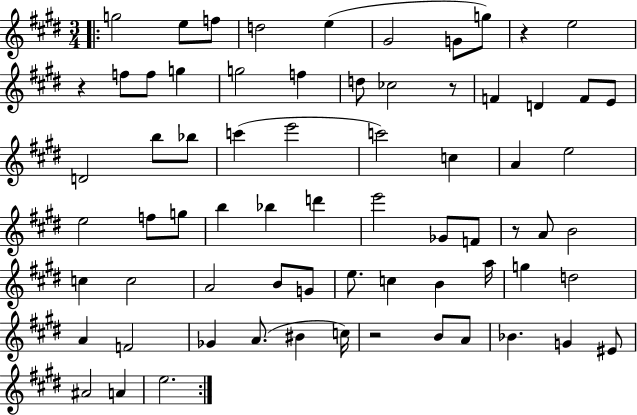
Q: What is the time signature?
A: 3/4